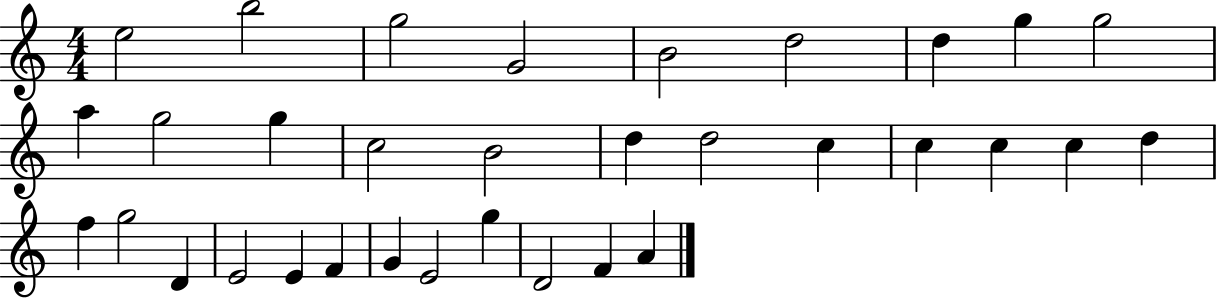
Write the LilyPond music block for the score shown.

{
  \clef treble
  \numericTimeSignature
  \time 4/4
  \key c \major
  e''2 b''2 | g''2 g'2 | b'2 d''2 | d''4 g''4 g''2 | \break a''4 g''2 g''4 | c''2 b'2 | d''4 d''2 c''4 | c''4 c''4 c''4 d''4 | \break f''4 g''2 d'4 | e'2 e'4 f'4 | g'4 e'2 g''4 | d'2 f'4 a'4 | \break \bar "|."
}